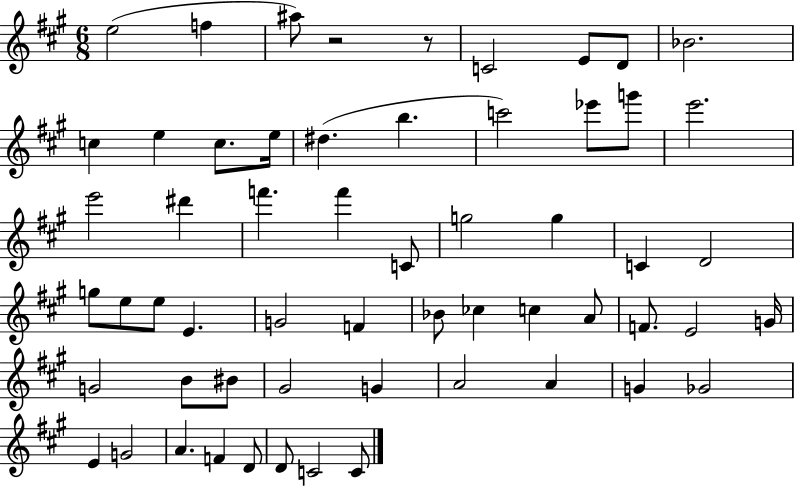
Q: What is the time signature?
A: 6/8